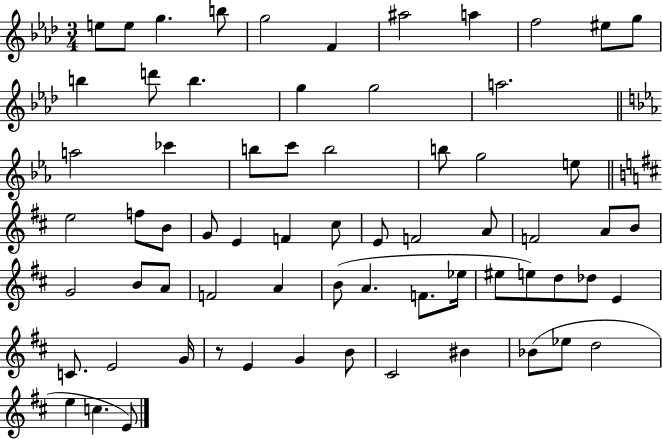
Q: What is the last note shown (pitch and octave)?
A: E4